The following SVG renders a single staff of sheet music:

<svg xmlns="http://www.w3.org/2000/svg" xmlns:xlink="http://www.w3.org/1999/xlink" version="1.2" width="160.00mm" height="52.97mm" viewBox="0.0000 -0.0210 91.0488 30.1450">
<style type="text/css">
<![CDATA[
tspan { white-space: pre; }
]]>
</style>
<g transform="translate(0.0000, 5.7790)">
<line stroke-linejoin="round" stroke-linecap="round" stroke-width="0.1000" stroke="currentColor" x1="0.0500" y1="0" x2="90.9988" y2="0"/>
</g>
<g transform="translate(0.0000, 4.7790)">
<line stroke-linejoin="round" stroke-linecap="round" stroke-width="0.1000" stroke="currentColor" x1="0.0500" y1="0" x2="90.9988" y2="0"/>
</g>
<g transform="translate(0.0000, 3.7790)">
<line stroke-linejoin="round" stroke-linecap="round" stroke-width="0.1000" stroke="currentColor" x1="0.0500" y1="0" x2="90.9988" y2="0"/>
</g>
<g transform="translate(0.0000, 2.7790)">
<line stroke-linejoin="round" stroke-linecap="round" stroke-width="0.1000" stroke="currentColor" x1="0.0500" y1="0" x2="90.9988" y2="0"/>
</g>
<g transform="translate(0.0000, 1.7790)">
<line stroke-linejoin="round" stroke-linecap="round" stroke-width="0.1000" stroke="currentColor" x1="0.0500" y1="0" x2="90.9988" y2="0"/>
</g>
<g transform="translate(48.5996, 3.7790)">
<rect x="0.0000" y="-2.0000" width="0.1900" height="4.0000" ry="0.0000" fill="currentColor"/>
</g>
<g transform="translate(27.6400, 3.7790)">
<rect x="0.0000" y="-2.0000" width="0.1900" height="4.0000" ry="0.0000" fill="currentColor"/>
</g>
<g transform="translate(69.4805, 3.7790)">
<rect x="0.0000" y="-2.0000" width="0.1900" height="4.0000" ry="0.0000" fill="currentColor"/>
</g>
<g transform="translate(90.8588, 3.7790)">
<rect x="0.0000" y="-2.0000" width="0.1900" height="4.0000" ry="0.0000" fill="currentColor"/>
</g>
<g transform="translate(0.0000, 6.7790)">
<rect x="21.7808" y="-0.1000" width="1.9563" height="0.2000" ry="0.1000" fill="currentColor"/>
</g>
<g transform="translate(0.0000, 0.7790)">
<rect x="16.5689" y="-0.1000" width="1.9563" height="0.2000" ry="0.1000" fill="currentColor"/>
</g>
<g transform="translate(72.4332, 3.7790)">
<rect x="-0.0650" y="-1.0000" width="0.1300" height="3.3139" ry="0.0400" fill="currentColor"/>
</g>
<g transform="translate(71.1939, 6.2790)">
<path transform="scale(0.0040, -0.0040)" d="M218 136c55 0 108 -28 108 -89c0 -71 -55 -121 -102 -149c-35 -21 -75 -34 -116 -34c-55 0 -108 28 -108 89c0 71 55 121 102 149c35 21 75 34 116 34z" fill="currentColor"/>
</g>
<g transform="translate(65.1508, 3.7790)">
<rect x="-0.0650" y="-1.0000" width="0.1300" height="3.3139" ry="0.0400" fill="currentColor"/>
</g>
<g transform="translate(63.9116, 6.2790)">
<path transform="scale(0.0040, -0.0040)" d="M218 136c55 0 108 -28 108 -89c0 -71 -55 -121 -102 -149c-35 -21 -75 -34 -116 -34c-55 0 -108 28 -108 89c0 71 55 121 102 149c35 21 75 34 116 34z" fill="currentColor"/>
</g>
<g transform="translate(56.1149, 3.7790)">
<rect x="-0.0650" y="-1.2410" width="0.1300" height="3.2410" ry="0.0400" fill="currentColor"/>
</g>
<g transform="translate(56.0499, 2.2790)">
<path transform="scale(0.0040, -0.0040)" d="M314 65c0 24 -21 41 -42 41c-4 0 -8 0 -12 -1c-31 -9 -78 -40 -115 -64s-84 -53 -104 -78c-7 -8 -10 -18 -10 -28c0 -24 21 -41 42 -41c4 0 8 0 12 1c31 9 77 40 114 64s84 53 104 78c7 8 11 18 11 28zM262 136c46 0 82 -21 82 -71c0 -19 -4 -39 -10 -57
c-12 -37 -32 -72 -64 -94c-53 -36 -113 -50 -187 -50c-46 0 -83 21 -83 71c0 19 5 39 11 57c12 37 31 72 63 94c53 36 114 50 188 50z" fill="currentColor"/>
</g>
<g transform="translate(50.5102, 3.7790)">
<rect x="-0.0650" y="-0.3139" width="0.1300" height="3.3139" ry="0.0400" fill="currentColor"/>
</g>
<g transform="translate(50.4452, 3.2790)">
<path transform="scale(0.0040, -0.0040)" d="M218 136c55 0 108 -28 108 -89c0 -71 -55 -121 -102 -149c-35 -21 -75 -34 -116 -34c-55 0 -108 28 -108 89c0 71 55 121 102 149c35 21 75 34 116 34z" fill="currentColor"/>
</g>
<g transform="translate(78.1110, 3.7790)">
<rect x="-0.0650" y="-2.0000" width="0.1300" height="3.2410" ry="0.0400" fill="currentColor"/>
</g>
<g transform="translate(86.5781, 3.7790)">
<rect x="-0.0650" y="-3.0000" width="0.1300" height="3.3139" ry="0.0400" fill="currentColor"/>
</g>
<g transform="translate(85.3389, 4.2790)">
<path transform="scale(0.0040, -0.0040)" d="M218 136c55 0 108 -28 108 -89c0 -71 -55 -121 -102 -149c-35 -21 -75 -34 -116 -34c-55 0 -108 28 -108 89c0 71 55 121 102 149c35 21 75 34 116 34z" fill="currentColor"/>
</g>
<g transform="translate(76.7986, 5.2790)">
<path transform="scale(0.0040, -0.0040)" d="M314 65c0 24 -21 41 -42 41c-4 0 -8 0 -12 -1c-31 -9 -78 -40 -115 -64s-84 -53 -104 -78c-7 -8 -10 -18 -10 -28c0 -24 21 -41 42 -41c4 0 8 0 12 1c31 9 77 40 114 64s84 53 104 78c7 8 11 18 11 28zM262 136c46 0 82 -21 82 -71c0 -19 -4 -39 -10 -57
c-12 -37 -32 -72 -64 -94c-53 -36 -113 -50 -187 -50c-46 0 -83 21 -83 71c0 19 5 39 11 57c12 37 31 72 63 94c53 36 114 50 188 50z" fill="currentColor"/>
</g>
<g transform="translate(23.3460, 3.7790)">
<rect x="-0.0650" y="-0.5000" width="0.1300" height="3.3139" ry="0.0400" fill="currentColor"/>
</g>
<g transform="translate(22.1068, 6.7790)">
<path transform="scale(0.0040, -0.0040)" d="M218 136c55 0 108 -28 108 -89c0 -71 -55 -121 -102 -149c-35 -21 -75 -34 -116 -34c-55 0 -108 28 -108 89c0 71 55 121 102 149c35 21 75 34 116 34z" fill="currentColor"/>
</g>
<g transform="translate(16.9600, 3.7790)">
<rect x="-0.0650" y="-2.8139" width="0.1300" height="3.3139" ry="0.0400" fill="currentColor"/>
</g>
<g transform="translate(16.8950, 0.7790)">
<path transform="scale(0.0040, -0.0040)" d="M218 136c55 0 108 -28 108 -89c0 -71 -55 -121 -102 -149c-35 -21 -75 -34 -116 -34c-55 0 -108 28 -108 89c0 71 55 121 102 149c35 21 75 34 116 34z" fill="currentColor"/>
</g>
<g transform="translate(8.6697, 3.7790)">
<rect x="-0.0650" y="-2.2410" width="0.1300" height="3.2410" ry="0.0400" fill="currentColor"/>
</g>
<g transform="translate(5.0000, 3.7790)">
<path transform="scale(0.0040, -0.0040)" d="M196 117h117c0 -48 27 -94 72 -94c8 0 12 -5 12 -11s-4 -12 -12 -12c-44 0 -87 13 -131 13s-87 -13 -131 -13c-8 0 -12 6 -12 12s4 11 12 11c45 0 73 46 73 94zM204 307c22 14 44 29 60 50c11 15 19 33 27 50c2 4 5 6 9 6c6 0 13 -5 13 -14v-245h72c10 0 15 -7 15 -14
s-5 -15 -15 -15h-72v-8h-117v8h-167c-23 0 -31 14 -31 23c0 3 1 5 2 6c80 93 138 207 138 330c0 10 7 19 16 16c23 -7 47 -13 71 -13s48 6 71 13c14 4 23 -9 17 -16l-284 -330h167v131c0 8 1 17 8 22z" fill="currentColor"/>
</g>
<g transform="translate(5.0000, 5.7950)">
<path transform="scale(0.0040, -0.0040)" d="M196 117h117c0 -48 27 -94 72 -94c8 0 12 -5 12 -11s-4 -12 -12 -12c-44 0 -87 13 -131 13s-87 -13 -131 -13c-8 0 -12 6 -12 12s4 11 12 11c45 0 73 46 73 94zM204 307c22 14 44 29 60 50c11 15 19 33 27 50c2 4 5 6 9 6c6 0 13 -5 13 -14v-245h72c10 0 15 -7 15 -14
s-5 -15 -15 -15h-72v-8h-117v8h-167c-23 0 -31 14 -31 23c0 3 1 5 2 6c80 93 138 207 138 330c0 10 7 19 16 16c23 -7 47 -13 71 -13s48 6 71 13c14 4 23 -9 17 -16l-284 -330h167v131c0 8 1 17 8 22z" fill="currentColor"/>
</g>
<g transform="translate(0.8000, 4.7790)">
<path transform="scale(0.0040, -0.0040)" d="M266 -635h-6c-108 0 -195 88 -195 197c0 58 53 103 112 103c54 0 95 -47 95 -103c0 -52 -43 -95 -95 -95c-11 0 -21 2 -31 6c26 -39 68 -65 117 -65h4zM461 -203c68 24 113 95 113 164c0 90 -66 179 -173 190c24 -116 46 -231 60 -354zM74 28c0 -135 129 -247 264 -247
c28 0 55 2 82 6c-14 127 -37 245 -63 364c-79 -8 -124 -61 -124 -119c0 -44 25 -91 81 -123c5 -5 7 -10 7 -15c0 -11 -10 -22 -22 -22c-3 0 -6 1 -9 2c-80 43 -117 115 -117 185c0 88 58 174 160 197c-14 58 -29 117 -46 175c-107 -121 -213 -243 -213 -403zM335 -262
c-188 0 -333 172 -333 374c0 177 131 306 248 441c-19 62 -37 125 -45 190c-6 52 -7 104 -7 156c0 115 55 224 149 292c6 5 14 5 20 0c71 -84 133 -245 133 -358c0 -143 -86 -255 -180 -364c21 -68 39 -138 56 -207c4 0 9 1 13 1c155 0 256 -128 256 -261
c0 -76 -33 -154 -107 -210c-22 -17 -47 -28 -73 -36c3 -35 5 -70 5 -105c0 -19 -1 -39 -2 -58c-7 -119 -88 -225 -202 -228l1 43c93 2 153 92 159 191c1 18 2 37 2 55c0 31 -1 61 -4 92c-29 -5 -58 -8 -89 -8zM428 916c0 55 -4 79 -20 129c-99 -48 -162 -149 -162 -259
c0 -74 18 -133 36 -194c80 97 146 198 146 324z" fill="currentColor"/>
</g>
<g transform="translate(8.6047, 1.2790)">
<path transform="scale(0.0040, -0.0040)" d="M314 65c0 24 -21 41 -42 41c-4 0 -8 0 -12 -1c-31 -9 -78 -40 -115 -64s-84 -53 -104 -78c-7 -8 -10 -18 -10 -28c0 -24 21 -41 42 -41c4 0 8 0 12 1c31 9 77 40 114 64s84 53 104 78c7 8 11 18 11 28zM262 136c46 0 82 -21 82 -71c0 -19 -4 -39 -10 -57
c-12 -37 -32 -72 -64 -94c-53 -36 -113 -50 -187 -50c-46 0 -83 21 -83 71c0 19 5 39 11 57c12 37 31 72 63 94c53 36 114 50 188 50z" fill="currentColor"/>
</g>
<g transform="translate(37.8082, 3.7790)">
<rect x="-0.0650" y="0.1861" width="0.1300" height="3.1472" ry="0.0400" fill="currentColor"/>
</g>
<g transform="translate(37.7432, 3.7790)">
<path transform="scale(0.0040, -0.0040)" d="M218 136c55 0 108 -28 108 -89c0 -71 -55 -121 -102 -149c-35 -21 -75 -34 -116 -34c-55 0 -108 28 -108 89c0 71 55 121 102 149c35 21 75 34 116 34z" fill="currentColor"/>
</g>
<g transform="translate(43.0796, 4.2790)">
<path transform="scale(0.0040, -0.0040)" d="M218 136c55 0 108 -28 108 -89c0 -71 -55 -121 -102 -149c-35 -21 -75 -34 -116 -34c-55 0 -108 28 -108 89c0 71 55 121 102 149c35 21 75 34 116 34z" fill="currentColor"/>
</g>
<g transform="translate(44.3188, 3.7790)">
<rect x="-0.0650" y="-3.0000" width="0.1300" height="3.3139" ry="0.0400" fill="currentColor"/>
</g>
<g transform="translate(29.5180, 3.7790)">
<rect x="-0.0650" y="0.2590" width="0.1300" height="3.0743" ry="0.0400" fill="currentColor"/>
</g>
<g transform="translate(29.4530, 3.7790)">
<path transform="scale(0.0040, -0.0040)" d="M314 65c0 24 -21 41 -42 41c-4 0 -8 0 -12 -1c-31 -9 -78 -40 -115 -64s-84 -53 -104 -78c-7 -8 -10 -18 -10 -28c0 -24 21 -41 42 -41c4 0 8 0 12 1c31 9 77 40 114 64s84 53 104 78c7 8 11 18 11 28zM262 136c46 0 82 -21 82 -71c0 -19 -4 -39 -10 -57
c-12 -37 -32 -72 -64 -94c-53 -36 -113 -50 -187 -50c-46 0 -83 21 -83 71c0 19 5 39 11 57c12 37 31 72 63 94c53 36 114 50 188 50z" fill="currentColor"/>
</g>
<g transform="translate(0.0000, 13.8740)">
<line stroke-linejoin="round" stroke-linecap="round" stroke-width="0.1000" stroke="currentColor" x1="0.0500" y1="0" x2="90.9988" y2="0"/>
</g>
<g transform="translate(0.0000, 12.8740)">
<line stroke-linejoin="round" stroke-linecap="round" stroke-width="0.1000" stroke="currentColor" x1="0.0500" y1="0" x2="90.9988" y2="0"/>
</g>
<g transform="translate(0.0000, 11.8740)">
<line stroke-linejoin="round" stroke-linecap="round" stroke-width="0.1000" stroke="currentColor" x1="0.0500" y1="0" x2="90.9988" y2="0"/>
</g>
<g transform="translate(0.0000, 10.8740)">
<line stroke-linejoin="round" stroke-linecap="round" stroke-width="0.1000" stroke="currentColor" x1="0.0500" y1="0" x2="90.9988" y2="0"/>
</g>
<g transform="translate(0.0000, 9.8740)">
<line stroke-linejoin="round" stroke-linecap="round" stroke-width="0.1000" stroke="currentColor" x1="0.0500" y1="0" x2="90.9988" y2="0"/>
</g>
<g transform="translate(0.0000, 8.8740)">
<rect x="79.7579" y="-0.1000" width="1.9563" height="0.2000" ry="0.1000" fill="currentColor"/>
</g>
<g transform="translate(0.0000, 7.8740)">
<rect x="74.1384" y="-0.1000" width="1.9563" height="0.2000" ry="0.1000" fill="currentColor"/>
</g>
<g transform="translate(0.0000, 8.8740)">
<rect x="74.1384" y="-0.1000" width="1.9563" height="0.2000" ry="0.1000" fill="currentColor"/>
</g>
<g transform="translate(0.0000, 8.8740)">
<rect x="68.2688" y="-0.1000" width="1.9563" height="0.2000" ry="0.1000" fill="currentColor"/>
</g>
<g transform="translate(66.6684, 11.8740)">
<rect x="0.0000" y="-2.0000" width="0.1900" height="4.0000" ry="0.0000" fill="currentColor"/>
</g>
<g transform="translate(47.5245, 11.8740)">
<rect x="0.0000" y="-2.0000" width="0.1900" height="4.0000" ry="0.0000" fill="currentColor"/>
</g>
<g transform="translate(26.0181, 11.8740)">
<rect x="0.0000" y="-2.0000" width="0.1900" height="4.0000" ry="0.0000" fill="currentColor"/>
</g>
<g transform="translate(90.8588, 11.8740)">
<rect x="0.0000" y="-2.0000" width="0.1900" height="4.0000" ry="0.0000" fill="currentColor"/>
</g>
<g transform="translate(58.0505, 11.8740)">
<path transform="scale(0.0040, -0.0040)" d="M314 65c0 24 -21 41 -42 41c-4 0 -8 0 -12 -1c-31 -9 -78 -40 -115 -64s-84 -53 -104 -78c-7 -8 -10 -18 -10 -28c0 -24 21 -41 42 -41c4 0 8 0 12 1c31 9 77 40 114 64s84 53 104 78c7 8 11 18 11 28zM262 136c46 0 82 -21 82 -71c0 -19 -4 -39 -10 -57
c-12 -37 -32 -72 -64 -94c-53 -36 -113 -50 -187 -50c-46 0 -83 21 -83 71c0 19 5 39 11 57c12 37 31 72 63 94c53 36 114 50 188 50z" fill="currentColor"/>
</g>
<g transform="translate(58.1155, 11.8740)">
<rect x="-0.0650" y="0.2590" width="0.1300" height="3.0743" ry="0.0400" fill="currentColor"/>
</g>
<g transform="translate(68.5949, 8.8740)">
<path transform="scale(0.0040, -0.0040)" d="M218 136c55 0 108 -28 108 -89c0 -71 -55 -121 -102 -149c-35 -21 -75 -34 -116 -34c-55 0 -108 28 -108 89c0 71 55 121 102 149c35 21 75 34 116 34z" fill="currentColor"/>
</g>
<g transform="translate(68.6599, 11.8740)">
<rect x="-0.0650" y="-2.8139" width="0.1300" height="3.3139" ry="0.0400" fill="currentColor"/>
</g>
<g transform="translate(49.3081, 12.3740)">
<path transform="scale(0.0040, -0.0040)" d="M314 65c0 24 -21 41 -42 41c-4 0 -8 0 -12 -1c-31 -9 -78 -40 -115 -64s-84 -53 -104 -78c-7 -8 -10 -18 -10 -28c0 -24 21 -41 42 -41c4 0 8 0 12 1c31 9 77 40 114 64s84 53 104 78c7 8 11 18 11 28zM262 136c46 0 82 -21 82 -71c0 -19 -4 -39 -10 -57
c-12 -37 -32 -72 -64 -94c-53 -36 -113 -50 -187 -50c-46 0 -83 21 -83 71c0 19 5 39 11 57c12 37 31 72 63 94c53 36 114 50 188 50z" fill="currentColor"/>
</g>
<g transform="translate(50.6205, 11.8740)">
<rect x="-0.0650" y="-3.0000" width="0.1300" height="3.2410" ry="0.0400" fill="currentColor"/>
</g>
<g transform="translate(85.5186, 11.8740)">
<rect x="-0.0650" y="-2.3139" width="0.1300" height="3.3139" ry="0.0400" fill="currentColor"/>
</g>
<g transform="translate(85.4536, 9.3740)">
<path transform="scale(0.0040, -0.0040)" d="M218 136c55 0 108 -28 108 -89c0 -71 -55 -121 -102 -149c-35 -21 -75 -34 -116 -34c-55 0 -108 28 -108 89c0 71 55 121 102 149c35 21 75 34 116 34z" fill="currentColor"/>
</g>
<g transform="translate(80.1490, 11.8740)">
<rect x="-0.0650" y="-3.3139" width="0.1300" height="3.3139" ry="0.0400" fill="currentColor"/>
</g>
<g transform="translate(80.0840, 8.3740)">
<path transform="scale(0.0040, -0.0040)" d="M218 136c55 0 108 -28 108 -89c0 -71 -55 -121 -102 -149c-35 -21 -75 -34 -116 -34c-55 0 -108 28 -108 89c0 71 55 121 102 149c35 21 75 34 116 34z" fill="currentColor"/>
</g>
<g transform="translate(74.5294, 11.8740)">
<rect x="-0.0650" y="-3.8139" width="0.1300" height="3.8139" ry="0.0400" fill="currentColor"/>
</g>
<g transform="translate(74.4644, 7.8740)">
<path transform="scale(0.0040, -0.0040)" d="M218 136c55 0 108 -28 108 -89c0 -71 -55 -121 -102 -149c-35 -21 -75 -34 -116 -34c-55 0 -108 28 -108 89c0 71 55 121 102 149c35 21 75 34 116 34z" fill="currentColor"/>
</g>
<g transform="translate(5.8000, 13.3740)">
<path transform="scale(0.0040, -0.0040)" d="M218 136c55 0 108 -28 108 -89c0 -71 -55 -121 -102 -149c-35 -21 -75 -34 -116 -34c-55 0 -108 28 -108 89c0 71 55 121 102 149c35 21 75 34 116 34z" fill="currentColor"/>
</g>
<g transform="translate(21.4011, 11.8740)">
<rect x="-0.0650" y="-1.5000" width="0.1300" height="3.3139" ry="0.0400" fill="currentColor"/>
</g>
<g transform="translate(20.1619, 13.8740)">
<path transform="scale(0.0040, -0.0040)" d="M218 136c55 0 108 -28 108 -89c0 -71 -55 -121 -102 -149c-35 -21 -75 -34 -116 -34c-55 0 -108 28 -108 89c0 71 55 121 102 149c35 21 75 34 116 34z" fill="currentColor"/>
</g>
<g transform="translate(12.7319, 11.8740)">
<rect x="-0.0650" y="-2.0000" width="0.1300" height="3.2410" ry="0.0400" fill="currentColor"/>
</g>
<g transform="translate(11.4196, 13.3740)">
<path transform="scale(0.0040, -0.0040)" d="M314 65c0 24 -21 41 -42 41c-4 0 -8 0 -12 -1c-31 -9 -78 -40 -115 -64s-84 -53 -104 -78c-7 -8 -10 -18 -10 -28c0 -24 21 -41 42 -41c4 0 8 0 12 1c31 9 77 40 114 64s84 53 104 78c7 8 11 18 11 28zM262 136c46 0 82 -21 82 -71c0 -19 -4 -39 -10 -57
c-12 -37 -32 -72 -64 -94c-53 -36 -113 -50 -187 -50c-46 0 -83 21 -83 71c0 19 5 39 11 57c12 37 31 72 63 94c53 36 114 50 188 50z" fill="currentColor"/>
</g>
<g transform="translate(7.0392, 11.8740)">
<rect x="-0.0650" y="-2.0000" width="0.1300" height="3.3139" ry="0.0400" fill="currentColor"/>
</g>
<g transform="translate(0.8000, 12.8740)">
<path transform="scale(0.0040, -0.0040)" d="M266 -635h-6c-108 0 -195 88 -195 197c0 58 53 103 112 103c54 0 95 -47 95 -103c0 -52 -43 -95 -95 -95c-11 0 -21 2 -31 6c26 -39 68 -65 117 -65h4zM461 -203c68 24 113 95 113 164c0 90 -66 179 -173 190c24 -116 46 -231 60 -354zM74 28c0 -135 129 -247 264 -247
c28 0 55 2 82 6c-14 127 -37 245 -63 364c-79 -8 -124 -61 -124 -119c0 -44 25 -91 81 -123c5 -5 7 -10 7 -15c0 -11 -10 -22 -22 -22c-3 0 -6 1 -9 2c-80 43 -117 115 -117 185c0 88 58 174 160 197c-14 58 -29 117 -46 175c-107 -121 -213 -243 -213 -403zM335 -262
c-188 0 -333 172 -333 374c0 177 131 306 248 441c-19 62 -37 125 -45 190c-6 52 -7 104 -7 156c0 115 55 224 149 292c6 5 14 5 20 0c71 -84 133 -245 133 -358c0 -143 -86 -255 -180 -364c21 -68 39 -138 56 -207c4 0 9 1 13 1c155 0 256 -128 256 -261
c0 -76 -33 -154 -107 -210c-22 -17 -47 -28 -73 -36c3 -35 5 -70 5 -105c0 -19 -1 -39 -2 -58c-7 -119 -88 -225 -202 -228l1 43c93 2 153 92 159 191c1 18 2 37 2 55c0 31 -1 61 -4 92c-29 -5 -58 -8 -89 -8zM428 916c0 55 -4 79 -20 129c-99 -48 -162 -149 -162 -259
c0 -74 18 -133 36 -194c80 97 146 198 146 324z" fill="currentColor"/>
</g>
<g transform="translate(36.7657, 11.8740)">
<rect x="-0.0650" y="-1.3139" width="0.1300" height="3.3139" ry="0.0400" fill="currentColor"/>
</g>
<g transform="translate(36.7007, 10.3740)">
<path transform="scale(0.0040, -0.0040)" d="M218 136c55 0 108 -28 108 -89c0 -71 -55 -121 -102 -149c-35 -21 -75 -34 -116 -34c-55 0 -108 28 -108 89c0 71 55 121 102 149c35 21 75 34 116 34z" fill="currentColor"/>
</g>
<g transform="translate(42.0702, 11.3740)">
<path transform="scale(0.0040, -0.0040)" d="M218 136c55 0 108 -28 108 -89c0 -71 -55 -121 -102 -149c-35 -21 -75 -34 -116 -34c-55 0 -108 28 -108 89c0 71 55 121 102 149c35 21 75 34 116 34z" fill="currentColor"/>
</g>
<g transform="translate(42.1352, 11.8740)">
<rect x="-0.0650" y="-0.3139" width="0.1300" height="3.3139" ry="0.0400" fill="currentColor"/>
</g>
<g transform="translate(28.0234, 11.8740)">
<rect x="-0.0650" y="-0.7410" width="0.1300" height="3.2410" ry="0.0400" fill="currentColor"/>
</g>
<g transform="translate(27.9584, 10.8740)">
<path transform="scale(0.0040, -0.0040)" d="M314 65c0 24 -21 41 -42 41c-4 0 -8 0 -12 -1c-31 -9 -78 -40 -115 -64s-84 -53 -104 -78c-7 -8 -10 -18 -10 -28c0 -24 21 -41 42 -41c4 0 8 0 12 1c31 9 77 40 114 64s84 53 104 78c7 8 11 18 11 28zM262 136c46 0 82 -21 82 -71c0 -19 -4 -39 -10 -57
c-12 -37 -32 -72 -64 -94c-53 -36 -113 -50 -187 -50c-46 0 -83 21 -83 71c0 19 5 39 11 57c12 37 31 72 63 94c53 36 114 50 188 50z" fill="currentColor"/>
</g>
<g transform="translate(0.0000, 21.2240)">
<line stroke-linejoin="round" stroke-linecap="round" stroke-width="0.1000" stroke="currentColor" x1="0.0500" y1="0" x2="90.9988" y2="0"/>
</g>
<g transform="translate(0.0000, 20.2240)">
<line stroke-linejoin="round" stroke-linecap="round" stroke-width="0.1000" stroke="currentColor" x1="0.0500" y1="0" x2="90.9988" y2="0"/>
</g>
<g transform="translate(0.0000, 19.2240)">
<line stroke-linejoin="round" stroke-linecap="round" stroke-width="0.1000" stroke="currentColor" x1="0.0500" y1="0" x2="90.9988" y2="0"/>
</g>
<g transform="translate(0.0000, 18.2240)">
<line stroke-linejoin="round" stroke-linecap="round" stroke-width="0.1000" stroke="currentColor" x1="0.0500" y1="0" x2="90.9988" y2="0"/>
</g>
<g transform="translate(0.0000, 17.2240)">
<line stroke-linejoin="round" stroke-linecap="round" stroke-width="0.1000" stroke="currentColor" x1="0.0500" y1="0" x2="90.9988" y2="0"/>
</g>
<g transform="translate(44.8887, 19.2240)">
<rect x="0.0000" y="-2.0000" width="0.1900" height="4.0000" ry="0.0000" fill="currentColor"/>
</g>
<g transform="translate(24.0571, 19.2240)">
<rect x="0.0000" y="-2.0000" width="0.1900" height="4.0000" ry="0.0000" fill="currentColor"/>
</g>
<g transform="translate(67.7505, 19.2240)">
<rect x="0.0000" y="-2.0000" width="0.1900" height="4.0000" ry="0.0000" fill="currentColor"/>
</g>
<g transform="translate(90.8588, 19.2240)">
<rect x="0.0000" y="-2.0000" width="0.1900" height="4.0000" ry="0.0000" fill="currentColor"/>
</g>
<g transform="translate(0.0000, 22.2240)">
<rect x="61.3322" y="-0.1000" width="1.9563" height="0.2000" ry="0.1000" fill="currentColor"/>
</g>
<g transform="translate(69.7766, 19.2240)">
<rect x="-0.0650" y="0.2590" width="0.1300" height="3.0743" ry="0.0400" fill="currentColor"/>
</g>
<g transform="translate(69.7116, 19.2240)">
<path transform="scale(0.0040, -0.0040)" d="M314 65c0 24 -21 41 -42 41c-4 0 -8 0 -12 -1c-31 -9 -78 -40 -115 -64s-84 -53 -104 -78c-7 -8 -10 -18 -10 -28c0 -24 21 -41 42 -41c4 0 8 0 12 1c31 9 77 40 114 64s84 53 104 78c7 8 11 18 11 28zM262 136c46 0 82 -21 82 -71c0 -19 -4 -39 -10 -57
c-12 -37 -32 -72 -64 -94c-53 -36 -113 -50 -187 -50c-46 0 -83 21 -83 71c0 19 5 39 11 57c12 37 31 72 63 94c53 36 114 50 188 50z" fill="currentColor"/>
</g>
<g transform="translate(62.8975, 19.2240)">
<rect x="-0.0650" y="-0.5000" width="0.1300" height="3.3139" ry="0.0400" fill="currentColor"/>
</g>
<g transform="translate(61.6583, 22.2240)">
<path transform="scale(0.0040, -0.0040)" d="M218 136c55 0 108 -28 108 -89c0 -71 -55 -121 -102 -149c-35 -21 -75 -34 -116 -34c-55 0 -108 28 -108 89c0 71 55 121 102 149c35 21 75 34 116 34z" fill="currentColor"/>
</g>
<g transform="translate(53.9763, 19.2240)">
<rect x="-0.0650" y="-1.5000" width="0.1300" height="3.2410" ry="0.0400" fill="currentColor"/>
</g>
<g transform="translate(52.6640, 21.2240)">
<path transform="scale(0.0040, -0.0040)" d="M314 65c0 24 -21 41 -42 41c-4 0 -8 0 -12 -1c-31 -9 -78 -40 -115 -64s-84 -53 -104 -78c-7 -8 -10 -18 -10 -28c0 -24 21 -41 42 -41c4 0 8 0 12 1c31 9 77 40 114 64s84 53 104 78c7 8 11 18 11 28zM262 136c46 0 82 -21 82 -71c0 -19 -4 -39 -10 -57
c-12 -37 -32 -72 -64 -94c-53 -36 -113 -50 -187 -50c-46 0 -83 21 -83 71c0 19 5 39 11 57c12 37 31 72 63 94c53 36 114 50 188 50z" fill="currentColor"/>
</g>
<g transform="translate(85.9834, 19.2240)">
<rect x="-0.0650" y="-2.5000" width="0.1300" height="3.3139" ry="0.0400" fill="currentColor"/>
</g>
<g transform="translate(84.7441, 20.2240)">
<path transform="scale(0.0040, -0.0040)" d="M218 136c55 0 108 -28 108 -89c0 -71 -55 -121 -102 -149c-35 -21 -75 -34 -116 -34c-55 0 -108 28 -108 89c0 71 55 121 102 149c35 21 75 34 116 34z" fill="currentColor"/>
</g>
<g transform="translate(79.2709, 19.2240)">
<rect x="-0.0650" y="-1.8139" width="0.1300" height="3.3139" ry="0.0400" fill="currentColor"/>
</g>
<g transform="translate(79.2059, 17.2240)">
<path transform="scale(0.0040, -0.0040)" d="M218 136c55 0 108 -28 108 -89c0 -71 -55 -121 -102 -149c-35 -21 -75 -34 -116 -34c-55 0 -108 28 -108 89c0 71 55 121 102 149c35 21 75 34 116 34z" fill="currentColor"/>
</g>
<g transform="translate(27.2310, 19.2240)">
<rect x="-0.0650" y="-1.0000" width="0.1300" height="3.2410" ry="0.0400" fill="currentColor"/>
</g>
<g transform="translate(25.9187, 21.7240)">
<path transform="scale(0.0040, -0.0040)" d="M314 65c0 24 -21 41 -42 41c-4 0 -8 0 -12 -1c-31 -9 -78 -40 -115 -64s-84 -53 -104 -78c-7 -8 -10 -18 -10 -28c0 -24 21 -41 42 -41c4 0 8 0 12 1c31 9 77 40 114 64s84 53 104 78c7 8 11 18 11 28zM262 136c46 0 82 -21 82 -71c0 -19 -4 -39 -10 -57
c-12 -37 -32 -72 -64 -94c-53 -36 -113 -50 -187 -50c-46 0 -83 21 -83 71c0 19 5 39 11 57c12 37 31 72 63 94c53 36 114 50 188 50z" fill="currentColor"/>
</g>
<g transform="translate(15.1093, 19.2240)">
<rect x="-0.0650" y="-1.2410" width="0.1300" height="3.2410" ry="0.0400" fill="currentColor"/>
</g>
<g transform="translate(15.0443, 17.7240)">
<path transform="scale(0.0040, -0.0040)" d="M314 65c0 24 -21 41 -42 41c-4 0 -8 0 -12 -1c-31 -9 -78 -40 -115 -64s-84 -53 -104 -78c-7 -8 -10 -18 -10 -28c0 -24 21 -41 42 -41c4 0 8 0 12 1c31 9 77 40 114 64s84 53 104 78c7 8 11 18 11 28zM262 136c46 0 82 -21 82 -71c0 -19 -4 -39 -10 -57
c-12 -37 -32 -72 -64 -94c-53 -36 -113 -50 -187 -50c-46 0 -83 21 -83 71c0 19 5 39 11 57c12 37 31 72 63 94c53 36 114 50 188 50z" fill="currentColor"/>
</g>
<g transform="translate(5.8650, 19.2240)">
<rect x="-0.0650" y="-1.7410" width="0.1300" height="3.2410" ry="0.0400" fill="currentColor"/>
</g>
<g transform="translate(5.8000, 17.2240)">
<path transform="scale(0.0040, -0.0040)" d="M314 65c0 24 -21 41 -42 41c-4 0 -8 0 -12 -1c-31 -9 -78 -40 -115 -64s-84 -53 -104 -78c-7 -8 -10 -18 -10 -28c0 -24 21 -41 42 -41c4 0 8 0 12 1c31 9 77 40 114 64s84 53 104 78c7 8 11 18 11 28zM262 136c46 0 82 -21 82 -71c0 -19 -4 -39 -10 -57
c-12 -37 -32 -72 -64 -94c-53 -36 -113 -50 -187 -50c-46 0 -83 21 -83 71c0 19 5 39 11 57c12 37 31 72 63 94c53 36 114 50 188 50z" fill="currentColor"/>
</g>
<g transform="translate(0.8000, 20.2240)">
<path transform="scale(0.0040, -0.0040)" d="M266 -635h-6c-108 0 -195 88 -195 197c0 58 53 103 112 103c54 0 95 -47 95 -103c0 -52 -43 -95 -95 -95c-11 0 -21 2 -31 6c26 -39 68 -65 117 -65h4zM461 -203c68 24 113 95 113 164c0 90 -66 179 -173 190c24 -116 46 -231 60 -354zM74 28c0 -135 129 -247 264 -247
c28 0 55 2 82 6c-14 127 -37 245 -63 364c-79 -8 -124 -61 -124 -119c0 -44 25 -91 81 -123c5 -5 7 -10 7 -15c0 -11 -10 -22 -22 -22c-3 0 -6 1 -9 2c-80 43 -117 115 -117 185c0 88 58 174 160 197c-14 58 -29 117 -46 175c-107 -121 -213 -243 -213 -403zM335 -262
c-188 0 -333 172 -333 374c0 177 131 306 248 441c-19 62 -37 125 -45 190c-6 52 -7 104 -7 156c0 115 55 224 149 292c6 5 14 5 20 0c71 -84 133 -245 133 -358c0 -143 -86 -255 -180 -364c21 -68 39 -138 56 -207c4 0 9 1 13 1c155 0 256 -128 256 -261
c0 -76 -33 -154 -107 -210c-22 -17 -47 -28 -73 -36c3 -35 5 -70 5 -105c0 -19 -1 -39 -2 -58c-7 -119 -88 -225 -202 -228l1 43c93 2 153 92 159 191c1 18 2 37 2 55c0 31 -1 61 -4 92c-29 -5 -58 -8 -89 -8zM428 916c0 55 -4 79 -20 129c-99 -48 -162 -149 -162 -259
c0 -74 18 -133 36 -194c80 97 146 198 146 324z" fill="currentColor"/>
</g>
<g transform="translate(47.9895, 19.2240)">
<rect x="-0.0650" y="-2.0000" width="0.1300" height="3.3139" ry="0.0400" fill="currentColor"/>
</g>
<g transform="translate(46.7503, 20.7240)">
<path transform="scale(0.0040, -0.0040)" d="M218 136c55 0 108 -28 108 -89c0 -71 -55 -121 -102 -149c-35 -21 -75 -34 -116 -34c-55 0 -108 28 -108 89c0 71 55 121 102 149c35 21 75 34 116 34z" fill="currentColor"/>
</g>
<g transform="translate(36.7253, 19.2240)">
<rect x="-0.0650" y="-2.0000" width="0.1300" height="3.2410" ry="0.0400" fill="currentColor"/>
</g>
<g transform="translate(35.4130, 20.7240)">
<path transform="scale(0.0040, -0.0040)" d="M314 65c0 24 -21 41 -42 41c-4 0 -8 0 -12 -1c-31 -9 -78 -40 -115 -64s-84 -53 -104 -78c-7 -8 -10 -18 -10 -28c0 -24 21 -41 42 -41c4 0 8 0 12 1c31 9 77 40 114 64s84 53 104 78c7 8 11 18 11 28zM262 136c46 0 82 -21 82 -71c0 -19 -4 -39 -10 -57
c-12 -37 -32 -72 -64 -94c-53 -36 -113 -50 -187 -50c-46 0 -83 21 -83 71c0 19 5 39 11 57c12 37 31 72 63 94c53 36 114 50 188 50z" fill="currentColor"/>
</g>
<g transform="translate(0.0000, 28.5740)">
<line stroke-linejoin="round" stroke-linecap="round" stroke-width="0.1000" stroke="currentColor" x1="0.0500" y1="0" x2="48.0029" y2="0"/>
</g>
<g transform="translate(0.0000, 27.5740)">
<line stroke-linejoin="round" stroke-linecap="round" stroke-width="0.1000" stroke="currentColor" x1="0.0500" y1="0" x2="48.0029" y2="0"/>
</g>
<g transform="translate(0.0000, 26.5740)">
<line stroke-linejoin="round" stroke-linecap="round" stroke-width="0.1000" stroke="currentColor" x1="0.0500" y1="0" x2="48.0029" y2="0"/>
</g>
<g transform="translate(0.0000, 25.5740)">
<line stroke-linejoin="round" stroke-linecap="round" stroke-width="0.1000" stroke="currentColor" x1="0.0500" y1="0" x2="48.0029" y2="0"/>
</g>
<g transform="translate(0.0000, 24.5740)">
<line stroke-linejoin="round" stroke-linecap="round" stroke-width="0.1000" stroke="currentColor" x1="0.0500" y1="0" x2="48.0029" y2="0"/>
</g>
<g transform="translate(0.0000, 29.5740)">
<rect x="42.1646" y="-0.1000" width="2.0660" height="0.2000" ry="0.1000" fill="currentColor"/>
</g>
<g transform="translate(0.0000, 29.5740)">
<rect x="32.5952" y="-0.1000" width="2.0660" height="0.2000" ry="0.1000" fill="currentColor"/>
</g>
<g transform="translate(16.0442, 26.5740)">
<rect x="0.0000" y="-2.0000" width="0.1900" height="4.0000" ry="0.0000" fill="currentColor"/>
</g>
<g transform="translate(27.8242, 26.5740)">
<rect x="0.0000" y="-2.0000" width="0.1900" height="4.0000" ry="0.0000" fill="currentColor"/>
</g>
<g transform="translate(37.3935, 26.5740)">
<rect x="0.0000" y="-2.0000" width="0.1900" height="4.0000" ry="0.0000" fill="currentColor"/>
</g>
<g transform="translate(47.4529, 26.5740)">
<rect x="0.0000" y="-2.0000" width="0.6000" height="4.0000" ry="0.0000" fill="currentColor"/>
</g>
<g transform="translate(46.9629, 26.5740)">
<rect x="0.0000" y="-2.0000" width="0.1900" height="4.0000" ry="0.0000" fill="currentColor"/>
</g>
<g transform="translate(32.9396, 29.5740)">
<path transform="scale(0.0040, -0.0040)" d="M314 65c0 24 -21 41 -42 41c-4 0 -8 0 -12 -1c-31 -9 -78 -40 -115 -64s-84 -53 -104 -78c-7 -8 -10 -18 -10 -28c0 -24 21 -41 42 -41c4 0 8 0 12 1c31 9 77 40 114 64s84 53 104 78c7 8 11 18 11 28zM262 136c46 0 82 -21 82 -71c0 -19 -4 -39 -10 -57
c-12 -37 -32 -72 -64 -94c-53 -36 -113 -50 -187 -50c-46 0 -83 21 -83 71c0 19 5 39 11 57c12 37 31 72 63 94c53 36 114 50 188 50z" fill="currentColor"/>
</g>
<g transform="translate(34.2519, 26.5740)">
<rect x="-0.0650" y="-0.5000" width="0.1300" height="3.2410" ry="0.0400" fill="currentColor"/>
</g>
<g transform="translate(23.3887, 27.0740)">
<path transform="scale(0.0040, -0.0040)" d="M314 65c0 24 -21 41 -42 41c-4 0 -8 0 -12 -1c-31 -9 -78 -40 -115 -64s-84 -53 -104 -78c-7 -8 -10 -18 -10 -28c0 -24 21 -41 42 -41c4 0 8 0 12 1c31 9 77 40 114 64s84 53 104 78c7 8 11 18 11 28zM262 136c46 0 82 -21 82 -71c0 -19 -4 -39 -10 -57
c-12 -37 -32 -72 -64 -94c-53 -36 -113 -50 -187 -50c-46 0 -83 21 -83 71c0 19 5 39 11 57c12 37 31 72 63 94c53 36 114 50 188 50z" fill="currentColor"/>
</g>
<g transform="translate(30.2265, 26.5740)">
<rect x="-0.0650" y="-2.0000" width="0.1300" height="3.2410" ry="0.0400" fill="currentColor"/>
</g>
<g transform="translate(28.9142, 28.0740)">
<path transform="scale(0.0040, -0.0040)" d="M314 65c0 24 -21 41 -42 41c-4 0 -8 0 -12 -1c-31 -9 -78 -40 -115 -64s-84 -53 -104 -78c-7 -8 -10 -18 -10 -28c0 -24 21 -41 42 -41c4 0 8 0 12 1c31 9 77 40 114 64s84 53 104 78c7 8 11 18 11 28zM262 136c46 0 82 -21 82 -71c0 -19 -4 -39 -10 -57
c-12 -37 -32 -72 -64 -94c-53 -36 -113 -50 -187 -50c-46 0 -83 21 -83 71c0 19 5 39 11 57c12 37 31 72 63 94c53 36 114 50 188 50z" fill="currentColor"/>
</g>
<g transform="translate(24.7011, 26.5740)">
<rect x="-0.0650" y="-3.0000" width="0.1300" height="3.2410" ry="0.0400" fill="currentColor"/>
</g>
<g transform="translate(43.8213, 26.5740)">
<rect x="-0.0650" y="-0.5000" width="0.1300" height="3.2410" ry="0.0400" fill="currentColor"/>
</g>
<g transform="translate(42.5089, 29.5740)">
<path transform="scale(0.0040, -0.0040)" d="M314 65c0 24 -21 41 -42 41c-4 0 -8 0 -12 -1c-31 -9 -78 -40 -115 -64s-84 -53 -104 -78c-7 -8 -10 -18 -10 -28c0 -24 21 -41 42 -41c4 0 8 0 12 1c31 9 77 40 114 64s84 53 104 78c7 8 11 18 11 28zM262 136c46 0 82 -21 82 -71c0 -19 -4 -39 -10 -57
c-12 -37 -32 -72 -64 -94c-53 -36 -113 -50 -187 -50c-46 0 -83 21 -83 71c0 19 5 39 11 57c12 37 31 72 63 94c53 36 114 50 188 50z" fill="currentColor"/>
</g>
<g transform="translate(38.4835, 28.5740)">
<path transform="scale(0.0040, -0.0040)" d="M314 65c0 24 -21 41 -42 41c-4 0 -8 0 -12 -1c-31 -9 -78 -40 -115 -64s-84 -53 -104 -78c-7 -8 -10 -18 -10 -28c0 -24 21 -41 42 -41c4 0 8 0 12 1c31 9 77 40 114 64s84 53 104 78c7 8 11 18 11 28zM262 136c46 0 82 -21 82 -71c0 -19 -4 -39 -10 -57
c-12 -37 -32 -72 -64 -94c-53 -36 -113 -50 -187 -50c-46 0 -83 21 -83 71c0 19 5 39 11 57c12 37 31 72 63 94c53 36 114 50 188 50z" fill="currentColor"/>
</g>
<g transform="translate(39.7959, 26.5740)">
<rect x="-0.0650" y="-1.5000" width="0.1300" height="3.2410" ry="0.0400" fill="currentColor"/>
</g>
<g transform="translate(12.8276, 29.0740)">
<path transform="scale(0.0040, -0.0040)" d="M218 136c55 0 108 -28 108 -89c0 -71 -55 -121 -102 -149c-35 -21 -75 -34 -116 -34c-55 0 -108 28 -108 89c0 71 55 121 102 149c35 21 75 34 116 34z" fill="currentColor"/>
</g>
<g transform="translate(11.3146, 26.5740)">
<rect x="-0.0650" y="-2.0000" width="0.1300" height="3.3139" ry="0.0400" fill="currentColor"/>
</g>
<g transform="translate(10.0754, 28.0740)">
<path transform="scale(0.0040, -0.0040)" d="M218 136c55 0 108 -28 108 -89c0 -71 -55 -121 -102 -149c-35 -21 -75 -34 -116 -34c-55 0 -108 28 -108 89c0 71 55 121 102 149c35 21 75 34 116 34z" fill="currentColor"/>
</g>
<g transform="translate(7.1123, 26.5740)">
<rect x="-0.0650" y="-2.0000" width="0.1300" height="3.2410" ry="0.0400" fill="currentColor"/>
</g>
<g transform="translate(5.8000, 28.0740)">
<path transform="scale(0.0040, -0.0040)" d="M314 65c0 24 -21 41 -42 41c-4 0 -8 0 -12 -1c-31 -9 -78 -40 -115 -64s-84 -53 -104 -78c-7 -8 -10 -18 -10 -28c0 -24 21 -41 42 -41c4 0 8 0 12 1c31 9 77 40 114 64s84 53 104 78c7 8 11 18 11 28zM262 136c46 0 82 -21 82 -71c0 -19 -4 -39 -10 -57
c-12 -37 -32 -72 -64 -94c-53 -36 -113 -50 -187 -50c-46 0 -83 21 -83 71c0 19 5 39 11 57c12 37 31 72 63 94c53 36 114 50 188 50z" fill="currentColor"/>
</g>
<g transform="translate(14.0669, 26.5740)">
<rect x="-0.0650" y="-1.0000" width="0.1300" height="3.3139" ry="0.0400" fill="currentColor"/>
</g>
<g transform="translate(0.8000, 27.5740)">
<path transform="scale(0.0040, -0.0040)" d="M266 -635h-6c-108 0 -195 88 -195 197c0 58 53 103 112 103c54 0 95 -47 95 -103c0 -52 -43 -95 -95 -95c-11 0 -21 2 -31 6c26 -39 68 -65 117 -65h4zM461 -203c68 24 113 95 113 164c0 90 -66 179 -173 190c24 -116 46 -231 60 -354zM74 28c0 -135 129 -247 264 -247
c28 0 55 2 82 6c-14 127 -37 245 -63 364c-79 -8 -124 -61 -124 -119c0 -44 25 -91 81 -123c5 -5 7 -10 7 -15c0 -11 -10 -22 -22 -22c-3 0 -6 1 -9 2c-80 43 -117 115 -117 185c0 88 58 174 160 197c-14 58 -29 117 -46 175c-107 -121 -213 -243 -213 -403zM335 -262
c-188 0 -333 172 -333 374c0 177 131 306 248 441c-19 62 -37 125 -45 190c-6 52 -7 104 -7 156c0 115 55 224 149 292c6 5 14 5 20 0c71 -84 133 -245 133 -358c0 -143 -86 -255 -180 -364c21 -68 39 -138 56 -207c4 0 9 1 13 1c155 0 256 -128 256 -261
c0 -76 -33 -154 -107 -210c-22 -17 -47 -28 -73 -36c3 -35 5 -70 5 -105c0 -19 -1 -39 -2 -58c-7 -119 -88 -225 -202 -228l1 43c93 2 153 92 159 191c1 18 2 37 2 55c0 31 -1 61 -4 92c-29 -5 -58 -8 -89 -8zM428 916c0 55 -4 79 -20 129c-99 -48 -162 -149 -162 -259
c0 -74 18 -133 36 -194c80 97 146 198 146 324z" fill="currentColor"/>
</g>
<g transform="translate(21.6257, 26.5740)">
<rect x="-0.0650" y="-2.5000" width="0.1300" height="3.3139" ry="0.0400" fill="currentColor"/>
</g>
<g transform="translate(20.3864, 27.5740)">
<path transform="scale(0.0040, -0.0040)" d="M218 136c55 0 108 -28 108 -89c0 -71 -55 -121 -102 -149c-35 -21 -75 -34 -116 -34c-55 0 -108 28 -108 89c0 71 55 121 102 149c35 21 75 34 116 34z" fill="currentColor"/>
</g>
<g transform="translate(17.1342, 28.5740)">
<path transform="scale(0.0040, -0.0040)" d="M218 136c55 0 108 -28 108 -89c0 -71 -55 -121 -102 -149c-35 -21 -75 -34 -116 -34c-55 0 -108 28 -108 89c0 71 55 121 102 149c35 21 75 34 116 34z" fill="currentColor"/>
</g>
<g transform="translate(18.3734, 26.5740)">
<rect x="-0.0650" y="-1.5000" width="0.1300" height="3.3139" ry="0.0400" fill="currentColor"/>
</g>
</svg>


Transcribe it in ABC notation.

X:1
T:
M:4/4
L:1/8
K:C
g4 a2 C2 | B4 B2 A2 | c2 e4 D2 | D2 F4 A2 |
F2 F4 E2 | d4 e2 c2 | A4 B4 | a2 c'2 b2 g2 |
f4 e4 | D4 F4 | F2 E4 C2 | B4 f2 G2 |
F4 F2 D2 | E2 G2 A4 | F4 C4 | E4 C4 |]